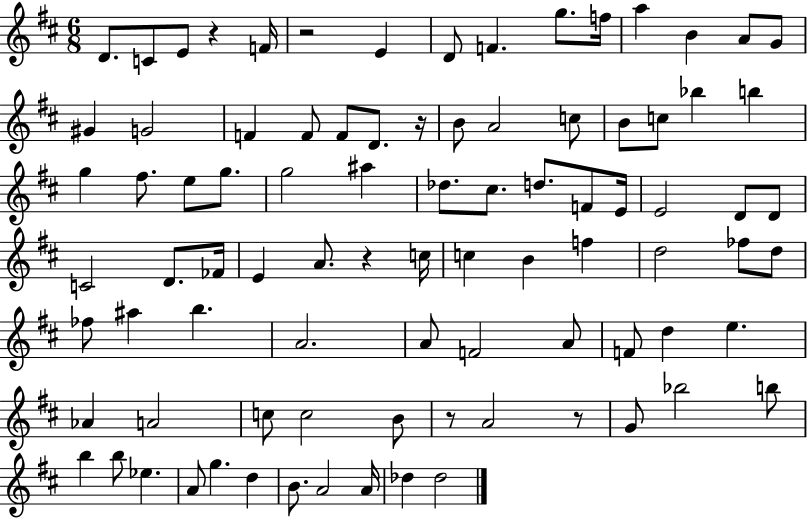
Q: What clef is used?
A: treble